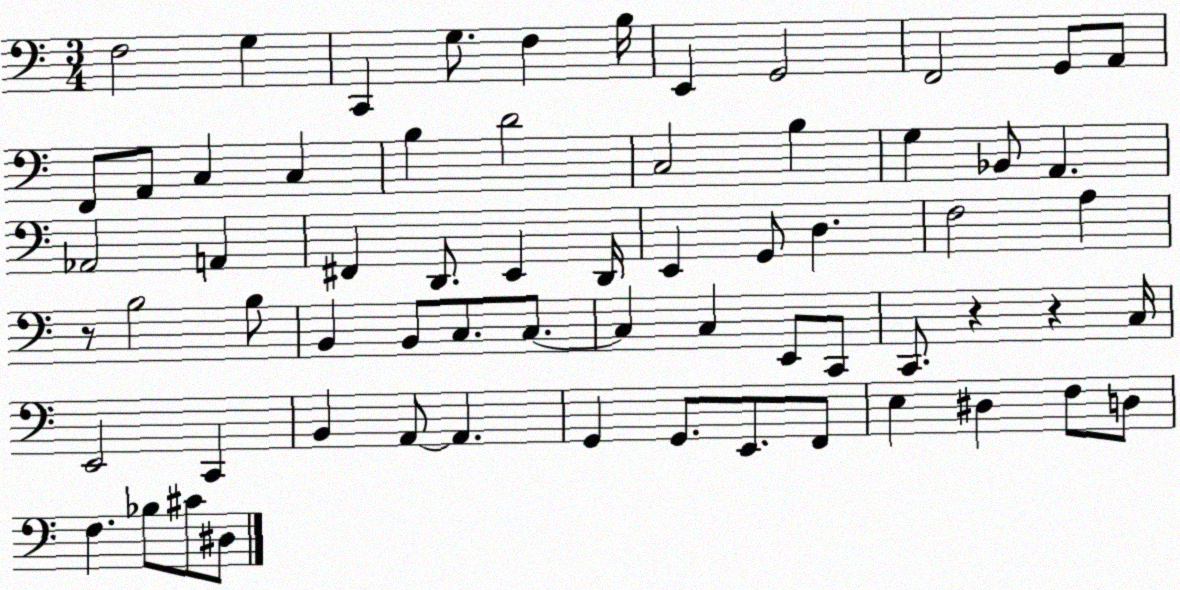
X:1
T:
M:3/4
L:1/8
K:C clef=bass
F,4 G,2 | C,,2 G,3/2 F,2 B,/2 | E,,2 G,,4 | F,,4 G,, A,, |
F,, A,, C,2 C,2 | B,2 D4 | C,4 B,2 | G,2 _B,, A,,3 |
_A,,4 =A,,2 | ^F,,2 D,,3/2 E,,2 D,,/2 | E,,2 G,, D,3 | F,4 A,2 |
z B,4 B, | B,,2 B,, C,3/2 C,3/2- | C,2 C,2 E,, C,, | C,,3/2 z2 z2 C,/2 |
E,,4 C,,2 | B,,2 A,,- A,,3 | G,,2 G,,3/2 E,,3/2 F,, | E,2 ^D,2 F, =D, |
F,3 _B, ^C ^D, |]